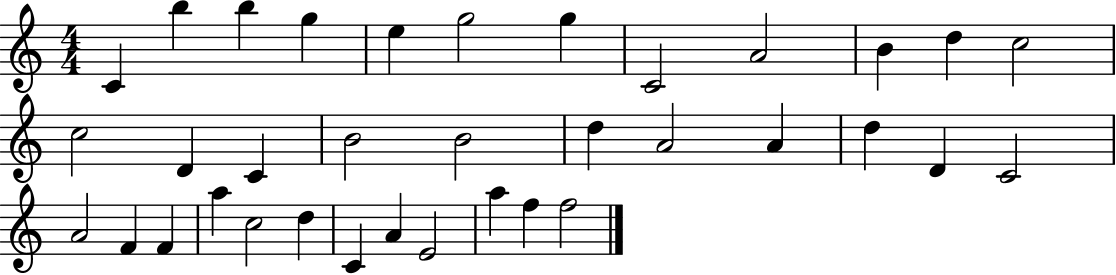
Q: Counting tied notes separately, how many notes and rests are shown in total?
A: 35